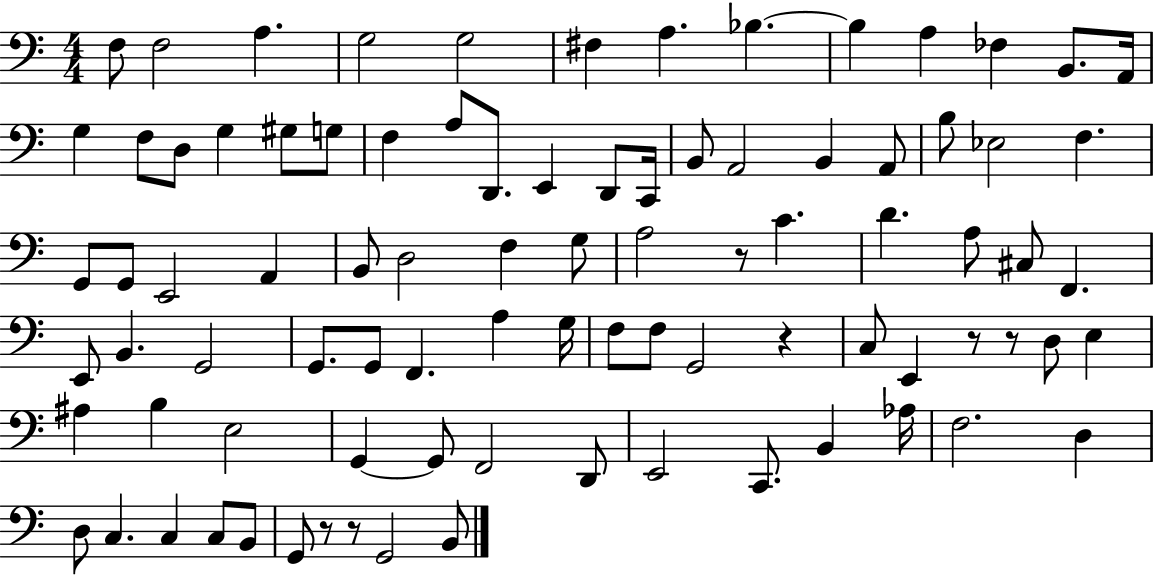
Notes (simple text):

F3/e F3/h A3/q. G3/h G3/h F#3/q A3/q. Bb3/q. Bb3/q A3/q Fb3/q B2/e. A2/s G3/q F3/e D3/e G3/q G#3/e G3/e F3/q A3/e D2/e. E2/q D2/e C2/s B2/e A2/h B2/q A2/e B3/e Eb3/h F3/q. G2/e G2/e E2/h A2/q B2/e D3/h F3/q G3/e A3/h R/e C4/q. D4/q. A3/e C#3/e F2/q. E2/e B2/q. G2/h G2/e. G2/e F2/q. A3/q G3/s F3/e F3/e G2/h R/q C3/e E2/q R/e R/e D3/e E3/q A#3/q B3/q E3/h G2/q G2/e F2/h D2/e E2/h C2/e. B2/q Ab3/s F3/h. D3/q D3/e C3/q. C3/q C3/e B2/e G2/e R/e R/e G2/h B2/e